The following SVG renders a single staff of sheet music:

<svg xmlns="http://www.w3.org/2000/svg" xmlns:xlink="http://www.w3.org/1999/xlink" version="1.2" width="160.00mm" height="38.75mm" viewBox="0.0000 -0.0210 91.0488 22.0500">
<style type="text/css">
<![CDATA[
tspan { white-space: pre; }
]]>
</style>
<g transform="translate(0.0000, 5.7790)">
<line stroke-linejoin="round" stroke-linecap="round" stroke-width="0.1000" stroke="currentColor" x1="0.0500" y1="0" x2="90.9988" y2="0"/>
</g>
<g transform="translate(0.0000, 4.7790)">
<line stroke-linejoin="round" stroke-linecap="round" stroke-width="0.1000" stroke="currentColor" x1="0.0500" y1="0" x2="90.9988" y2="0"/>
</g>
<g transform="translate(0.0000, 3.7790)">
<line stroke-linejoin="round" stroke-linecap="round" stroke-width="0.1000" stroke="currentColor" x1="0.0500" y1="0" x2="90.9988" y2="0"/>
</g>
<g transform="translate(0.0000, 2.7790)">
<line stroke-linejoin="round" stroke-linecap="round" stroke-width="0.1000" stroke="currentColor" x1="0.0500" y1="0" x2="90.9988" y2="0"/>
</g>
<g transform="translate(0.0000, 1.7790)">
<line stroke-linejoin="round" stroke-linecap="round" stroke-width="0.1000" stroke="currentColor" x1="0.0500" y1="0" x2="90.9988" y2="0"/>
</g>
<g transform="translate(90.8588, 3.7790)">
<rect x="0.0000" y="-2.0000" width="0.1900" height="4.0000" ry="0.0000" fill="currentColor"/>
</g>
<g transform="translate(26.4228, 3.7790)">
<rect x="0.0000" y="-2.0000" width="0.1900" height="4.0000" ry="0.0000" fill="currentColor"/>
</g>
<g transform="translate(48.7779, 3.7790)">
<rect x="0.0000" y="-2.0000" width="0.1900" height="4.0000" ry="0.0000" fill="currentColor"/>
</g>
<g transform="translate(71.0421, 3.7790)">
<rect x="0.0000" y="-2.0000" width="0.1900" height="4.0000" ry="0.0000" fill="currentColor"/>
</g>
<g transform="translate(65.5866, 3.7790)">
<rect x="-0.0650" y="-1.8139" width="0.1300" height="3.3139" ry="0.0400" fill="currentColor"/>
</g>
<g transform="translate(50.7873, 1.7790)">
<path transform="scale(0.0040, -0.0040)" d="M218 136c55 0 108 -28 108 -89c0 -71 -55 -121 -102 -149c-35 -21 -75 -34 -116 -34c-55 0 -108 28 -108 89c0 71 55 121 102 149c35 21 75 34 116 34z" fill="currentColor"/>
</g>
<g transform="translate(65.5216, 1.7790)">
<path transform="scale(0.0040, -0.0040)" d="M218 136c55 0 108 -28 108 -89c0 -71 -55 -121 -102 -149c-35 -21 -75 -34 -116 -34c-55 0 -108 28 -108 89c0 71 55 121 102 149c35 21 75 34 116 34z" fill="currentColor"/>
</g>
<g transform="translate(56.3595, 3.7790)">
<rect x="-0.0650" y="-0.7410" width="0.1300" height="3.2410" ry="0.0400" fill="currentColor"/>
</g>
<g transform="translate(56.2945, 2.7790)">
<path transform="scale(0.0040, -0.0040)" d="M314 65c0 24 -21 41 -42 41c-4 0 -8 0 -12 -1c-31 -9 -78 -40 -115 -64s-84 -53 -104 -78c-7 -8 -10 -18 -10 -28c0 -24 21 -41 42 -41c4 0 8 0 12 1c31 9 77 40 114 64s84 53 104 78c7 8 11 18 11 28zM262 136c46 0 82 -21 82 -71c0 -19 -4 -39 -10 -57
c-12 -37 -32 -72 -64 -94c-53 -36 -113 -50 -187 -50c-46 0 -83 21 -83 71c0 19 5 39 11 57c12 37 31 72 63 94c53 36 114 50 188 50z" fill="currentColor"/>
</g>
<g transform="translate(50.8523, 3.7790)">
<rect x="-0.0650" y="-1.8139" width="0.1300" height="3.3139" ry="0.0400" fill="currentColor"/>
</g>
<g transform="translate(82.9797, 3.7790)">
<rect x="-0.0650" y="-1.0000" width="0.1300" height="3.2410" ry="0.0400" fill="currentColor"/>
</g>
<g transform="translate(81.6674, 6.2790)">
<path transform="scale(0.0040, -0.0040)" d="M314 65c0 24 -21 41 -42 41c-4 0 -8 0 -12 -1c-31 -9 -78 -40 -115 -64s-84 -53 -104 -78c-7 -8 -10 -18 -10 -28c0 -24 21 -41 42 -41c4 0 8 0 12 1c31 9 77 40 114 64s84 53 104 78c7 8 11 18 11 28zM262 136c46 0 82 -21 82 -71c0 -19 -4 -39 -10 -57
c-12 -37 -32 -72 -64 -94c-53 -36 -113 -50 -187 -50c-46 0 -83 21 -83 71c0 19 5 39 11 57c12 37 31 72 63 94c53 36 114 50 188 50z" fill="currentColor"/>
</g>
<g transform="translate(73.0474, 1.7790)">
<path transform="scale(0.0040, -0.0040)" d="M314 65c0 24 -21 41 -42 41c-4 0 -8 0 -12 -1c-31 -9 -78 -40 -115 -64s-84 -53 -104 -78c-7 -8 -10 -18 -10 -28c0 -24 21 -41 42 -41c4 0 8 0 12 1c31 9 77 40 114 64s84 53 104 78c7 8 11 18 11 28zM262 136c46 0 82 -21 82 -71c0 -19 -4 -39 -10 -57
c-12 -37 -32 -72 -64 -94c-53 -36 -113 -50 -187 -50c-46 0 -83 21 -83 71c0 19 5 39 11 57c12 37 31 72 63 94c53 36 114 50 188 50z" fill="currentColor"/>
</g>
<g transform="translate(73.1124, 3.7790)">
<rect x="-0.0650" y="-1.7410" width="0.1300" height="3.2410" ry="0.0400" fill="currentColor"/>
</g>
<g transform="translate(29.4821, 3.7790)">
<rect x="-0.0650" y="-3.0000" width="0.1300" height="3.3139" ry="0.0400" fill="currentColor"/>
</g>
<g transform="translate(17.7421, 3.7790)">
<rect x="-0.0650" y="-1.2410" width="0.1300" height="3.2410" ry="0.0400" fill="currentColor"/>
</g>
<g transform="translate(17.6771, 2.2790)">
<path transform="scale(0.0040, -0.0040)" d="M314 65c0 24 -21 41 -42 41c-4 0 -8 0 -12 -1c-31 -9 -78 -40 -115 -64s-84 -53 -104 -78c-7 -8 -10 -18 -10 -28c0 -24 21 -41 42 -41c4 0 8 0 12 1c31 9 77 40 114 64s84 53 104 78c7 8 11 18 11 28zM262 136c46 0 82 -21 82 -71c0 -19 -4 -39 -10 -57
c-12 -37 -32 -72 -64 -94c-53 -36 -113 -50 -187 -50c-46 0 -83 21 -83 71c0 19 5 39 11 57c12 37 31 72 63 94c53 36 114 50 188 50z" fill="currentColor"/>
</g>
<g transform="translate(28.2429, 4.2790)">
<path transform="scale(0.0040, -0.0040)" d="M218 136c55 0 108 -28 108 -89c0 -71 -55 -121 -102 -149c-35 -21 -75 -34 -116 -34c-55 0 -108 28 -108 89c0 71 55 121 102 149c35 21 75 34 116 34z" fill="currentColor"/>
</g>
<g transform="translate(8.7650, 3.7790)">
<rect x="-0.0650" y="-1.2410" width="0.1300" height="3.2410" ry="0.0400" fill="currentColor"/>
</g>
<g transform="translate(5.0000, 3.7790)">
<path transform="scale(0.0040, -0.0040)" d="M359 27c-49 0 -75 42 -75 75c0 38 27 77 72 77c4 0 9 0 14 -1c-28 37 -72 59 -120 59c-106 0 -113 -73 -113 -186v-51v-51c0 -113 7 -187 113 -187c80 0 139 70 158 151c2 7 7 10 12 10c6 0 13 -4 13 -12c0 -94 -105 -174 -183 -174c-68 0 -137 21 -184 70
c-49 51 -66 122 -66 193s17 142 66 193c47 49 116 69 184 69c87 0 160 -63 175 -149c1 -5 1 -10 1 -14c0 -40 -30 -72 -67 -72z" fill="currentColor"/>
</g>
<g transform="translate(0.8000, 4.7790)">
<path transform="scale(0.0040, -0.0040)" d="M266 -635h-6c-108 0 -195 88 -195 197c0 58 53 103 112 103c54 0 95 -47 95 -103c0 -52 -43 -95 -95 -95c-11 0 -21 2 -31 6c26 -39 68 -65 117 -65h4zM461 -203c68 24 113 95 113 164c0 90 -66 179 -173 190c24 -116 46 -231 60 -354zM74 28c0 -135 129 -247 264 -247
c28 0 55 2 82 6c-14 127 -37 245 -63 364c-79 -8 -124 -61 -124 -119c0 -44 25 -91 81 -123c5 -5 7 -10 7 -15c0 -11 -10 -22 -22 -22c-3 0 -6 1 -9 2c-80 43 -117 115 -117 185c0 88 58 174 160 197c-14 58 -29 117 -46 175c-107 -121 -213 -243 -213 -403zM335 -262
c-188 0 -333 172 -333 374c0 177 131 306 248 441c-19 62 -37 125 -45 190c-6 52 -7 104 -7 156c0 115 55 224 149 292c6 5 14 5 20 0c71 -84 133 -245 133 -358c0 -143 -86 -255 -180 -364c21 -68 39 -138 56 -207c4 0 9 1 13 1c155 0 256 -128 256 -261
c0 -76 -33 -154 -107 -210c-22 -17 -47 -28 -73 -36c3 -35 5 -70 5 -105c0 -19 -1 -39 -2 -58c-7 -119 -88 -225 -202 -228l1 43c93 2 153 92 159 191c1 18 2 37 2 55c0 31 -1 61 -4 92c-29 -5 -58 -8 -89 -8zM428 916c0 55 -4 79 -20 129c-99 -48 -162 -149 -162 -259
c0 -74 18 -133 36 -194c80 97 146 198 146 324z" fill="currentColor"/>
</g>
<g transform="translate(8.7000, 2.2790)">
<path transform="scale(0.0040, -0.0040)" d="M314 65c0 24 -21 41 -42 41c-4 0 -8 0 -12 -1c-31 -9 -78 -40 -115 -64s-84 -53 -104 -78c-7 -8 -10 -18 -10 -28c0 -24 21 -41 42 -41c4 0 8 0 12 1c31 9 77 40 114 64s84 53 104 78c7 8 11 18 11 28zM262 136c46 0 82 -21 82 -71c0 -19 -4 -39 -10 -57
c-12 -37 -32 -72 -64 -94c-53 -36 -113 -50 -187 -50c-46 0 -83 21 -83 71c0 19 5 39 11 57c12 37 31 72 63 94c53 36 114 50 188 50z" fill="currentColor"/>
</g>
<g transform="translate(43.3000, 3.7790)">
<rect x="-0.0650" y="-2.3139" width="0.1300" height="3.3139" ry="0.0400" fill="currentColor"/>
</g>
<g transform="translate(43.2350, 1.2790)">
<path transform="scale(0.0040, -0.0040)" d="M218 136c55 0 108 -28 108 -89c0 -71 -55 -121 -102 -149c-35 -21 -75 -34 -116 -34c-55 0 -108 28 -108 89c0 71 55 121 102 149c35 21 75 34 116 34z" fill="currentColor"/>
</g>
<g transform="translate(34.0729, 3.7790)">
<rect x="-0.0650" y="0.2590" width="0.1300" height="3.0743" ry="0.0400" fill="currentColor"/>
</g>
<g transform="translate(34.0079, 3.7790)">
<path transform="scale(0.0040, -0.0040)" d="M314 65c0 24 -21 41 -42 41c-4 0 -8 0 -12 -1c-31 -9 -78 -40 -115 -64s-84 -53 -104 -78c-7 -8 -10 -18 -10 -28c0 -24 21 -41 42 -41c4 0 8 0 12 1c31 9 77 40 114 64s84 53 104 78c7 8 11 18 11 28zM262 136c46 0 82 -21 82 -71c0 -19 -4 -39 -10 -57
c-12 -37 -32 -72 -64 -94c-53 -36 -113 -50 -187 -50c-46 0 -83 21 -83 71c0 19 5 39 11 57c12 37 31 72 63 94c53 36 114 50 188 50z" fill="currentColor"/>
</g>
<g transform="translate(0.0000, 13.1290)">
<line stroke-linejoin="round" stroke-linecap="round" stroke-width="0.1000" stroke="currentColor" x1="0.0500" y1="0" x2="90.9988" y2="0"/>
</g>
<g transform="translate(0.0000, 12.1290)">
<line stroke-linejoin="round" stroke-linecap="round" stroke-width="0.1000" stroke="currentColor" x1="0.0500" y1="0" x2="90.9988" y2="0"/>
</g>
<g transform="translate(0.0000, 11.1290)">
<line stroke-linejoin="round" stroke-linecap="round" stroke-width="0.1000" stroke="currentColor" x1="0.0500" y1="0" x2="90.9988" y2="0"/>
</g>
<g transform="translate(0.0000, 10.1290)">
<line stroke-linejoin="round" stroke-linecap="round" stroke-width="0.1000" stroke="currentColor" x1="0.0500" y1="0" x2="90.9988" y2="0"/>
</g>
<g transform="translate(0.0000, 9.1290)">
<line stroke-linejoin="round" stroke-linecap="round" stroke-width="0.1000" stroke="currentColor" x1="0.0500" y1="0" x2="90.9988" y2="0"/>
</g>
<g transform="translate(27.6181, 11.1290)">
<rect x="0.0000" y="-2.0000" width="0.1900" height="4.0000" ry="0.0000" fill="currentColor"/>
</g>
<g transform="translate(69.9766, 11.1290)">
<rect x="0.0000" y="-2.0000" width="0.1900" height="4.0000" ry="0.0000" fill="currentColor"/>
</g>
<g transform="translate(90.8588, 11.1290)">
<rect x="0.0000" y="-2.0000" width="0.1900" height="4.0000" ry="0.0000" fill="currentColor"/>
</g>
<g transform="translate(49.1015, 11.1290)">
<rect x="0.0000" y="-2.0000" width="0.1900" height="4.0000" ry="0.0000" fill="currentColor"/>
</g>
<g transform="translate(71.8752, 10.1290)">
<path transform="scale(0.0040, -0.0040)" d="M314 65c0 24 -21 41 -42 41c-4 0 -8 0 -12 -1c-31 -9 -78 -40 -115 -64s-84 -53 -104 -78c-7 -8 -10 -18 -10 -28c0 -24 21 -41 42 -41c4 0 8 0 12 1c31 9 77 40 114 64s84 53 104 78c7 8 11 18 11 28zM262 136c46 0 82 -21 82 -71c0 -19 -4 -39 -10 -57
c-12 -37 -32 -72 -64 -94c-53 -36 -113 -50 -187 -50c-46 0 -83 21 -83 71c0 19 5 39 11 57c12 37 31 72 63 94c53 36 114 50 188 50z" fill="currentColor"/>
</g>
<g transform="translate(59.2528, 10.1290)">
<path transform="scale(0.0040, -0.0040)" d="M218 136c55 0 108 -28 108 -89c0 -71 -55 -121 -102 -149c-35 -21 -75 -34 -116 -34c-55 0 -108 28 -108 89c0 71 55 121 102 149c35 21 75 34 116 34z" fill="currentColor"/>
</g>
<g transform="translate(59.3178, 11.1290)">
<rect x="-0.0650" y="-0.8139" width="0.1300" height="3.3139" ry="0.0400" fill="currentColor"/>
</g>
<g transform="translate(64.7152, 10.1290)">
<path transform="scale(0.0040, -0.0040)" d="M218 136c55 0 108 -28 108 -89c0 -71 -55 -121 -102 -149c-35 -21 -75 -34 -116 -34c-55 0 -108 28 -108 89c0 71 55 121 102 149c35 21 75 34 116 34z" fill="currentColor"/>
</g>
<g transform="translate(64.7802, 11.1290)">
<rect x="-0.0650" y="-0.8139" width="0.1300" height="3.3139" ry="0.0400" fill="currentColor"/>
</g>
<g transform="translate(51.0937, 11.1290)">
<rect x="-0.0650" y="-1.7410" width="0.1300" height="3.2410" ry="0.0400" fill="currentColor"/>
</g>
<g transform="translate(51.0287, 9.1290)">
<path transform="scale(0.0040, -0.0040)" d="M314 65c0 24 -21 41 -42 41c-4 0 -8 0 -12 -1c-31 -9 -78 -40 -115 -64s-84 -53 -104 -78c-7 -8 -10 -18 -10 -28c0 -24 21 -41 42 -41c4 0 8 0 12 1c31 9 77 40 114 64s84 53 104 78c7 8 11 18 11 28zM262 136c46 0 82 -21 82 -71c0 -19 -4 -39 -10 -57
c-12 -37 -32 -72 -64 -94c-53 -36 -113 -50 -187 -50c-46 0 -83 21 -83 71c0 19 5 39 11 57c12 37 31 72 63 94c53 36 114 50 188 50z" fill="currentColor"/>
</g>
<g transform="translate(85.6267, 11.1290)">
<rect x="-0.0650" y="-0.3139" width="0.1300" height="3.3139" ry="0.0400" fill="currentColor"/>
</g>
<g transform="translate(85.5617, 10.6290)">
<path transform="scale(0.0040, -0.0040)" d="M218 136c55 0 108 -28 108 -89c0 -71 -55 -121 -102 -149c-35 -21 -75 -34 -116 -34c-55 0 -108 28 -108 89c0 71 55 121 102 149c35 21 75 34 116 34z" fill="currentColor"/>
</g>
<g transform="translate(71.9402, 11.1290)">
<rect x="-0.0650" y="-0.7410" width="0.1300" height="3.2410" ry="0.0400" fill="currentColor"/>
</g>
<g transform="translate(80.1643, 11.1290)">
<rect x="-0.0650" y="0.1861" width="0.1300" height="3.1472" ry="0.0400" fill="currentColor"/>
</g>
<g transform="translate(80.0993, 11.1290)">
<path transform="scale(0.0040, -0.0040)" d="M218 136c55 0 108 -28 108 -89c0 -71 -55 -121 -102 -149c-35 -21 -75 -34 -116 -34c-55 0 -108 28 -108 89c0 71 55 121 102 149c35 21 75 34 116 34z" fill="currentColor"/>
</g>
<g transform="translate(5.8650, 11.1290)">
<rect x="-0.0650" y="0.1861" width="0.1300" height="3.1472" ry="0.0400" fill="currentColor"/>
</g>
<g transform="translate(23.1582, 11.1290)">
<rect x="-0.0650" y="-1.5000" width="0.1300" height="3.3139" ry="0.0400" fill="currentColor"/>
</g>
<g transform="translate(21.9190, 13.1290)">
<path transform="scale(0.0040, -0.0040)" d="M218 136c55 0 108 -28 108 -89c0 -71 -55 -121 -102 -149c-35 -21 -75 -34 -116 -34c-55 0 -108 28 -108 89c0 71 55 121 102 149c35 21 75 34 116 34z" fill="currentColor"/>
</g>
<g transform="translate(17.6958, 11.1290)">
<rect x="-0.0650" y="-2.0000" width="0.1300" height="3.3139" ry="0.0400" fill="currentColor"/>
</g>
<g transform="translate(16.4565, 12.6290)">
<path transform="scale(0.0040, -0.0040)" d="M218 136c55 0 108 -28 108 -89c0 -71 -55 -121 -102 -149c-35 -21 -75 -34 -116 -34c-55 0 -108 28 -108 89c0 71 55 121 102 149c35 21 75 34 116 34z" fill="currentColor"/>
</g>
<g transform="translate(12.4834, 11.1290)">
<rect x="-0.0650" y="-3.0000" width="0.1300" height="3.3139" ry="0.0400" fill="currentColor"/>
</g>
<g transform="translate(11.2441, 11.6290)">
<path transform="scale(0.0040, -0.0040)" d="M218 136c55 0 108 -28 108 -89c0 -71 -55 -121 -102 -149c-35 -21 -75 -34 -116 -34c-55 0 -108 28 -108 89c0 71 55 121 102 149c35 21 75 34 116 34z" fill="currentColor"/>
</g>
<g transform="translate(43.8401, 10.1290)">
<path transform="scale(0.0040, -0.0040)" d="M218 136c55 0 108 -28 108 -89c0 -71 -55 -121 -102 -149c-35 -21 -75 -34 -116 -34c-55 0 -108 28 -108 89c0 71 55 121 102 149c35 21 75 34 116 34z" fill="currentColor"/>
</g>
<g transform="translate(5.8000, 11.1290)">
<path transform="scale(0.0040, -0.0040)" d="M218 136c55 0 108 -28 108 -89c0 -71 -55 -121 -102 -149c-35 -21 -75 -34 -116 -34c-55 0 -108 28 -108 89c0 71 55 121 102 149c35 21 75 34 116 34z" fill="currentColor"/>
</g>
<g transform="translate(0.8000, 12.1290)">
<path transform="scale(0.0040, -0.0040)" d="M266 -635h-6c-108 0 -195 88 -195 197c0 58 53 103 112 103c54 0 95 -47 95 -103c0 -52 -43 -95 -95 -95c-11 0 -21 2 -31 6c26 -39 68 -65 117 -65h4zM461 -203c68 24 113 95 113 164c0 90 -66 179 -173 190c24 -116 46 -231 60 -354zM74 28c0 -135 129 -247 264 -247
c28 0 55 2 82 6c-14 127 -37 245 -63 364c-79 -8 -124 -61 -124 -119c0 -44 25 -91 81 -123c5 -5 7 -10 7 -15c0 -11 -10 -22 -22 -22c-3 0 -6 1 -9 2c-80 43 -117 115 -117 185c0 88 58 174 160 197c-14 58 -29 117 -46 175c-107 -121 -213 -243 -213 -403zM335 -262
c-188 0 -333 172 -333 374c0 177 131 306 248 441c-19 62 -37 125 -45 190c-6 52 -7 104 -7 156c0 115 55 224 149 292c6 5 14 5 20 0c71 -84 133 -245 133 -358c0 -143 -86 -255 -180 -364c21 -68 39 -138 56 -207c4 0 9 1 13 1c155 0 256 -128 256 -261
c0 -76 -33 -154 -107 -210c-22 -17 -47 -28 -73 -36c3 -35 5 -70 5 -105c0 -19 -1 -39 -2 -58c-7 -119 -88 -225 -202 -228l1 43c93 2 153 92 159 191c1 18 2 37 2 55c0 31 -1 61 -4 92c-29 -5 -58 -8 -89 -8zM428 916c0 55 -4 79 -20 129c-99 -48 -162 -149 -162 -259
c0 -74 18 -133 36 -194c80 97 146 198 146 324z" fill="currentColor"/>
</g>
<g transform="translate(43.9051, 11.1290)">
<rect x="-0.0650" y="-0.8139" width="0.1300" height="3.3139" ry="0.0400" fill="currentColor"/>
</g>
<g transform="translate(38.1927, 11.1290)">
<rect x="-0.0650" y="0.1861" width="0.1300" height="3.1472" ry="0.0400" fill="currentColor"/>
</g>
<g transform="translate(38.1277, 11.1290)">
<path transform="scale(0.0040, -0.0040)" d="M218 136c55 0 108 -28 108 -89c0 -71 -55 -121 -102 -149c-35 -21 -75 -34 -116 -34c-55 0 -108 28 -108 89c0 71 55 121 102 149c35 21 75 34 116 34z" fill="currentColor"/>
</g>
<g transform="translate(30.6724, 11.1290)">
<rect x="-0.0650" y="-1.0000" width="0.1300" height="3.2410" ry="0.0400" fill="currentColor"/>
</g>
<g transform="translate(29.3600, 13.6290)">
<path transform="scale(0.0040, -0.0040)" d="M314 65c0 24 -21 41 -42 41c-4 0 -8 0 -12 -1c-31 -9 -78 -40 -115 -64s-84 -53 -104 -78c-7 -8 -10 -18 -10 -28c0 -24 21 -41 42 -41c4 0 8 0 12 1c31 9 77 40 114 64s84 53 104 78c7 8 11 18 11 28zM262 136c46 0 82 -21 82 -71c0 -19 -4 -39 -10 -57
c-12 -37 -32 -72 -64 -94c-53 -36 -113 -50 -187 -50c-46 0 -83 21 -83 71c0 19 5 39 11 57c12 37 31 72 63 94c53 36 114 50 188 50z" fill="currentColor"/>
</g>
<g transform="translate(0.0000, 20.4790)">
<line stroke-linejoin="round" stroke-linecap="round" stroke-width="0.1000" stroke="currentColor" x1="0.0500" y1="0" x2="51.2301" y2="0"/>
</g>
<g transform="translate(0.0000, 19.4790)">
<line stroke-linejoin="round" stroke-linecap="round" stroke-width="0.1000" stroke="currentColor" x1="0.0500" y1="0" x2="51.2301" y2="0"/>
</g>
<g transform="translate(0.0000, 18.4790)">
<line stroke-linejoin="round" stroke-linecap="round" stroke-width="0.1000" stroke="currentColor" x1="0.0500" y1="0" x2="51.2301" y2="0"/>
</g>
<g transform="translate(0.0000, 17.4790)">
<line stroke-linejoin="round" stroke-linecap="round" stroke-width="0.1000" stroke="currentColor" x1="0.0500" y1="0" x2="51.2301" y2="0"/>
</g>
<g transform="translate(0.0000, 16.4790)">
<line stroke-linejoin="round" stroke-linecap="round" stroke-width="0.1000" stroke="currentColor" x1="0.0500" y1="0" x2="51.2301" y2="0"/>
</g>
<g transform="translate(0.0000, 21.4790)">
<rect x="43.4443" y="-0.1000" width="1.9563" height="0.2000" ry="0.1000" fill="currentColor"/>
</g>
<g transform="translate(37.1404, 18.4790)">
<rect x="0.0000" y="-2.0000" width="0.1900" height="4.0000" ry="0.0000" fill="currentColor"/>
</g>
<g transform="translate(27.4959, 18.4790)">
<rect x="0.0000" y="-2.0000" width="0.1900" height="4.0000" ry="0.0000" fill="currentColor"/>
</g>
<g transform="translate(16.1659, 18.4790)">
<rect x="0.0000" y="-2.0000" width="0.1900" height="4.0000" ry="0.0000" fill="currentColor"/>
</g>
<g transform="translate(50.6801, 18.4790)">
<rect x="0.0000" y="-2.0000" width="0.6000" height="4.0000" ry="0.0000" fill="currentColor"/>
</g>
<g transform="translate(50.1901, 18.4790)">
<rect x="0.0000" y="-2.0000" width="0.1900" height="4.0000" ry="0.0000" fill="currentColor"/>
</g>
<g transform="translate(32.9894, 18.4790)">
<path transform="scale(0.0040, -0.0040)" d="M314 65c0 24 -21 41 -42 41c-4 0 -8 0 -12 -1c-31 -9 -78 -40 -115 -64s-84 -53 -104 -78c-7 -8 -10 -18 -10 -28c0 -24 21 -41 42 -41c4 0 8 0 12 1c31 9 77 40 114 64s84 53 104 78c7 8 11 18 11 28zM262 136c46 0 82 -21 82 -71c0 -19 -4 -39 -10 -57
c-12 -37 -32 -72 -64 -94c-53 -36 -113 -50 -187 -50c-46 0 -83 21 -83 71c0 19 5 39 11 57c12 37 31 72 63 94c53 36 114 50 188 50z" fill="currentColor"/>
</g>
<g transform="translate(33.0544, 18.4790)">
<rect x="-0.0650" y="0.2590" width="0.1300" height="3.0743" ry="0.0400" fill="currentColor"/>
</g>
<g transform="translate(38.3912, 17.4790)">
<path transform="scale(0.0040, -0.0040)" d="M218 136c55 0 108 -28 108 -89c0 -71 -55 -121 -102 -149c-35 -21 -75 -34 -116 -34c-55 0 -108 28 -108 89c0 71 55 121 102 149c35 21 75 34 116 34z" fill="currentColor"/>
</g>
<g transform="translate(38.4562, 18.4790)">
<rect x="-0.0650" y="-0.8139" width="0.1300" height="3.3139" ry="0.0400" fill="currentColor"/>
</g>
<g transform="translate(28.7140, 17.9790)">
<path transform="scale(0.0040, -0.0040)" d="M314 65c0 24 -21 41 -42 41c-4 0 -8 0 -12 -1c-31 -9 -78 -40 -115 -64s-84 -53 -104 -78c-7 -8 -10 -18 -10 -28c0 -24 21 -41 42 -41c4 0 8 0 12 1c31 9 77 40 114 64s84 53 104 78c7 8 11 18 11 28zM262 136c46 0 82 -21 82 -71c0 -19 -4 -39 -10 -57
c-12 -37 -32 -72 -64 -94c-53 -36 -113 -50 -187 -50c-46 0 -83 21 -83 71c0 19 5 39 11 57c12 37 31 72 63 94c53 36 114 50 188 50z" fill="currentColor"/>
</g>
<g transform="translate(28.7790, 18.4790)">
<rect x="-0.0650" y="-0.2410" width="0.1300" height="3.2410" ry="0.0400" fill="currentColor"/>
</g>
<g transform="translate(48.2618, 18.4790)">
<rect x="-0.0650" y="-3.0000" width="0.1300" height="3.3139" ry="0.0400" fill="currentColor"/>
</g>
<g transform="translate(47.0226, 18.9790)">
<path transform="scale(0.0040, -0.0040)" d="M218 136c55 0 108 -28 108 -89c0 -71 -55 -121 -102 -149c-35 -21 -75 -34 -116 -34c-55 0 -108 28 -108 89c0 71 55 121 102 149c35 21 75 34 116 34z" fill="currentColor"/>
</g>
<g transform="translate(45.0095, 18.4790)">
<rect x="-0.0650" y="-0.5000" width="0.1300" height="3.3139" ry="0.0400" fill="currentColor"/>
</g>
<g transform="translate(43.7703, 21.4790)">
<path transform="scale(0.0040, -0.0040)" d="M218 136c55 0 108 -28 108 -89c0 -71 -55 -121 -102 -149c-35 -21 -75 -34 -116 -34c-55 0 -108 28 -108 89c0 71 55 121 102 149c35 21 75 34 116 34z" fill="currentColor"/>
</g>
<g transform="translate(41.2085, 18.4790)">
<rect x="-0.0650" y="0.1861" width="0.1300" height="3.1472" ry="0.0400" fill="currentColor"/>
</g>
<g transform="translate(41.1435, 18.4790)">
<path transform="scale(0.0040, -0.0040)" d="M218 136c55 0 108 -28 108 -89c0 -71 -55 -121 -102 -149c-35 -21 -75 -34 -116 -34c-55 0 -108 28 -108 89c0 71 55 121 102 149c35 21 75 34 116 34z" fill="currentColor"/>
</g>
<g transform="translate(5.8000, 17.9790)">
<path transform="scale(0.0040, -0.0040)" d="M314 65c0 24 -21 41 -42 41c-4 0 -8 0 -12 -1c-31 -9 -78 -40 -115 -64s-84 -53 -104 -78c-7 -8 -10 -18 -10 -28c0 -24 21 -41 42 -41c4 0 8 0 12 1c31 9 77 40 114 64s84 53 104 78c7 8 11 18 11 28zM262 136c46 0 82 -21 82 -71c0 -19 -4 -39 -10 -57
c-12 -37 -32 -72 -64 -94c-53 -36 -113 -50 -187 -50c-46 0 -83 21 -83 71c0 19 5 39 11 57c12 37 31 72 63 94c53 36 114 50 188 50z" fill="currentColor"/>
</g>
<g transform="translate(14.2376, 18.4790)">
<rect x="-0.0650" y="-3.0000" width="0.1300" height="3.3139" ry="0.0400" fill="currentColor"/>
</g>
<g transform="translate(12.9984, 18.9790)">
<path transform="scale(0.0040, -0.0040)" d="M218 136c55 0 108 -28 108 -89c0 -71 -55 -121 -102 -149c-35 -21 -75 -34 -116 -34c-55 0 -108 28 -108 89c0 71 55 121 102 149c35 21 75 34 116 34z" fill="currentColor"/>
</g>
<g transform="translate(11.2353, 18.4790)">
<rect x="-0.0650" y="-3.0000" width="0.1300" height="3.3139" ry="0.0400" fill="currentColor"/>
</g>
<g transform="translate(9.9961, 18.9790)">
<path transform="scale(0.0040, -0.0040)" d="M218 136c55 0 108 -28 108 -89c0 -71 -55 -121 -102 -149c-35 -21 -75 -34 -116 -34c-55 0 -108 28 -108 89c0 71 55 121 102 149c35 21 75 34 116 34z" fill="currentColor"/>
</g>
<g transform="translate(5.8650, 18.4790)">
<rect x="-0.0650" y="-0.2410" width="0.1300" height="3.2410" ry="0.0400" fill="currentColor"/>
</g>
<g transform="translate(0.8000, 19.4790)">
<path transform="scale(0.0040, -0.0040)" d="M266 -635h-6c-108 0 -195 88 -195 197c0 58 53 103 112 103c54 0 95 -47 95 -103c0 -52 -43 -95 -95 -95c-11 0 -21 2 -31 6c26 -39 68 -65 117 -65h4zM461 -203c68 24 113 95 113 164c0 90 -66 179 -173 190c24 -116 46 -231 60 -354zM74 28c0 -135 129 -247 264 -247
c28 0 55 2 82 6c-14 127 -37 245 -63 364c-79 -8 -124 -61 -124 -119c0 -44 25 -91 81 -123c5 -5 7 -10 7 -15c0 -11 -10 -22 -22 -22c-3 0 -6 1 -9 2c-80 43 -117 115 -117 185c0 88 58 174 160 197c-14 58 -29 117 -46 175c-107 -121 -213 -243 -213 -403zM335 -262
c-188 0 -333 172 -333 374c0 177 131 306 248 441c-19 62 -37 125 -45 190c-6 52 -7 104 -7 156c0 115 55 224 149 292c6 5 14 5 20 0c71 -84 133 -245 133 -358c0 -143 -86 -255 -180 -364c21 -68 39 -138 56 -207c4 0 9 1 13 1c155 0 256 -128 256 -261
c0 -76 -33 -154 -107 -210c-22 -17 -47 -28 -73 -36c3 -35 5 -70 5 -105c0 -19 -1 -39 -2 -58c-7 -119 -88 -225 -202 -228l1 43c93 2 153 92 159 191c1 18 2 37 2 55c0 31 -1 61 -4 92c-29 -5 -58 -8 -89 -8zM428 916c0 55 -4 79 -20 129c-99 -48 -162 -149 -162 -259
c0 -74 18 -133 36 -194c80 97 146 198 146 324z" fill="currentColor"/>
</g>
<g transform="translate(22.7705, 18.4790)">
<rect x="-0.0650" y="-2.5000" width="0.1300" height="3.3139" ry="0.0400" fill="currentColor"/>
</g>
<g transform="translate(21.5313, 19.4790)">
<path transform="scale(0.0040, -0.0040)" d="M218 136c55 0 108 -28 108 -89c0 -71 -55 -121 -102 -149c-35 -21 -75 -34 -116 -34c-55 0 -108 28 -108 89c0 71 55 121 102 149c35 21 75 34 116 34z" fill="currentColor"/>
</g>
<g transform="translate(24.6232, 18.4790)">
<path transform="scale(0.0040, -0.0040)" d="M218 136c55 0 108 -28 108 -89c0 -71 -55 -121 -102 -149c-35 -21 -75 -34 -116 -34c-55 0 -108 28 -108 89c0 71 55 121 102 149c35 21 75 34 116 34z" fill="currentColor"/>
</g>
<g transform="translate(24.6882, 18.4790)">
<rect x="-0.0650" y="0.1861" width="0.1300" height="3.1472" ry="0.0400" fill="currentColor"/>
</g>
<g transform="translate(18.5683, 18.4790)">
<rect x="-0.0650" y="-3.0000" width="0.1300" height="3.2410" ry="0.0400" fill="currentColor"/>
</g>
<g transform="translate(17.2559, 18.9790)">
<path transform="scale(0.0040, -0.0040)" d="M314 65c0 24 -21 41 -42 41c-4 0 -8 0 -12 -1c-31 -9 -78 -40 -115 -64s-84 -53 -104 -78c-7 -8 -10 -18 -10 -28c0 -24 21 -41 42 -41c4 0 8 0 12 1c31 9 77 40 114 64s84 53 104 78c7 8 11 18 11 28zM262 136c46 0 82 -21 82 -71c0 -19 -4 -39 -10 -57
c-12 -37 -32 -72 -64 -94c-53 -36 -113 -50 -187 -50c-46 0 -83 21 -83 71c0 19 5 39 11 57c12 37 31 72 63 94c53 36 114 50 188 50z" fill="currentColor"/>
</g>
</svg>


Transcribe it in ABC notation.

X:1
T:
M:C
L:1/8
K:C
e4 e4 | A2 B4 g2 | f2 d4 f2 | f4 D4 |
B2 A2 F2 E2 | D4 B2 d2 | f4 d2 d2 | d4 B2 c2 |
c4 A2 A2 | A4 G2 B2 | c4 B4 | d2 B2 C2 A2 |]